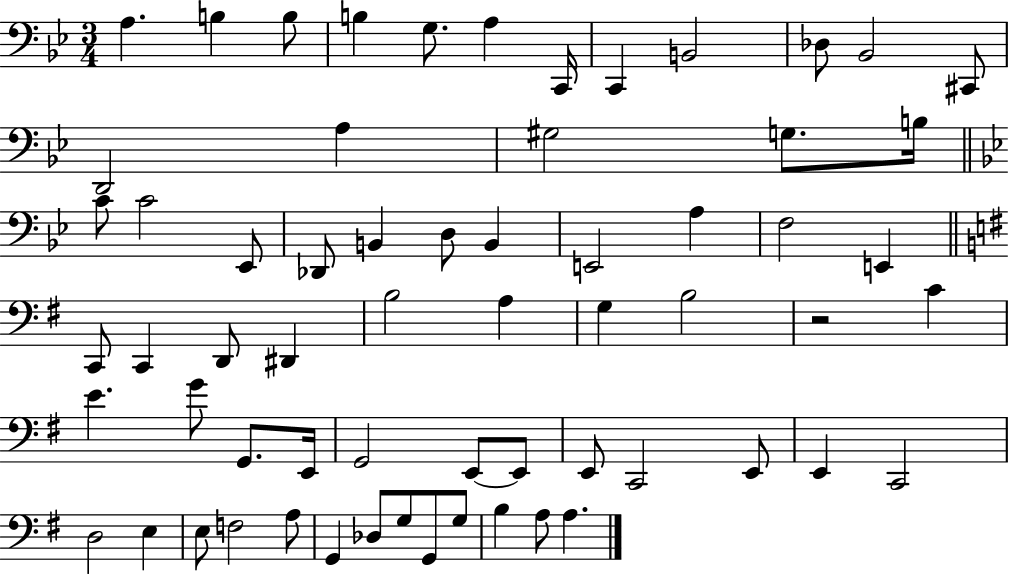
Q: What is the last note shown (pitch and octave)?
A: A3